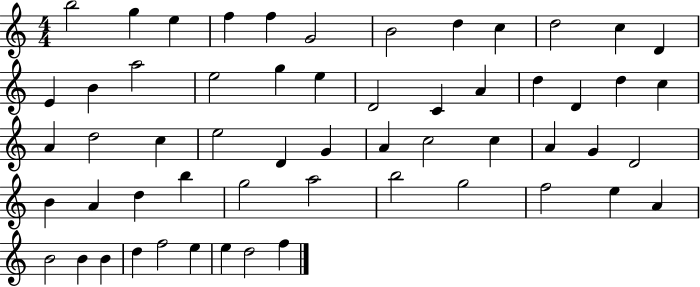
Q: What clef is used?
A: treble